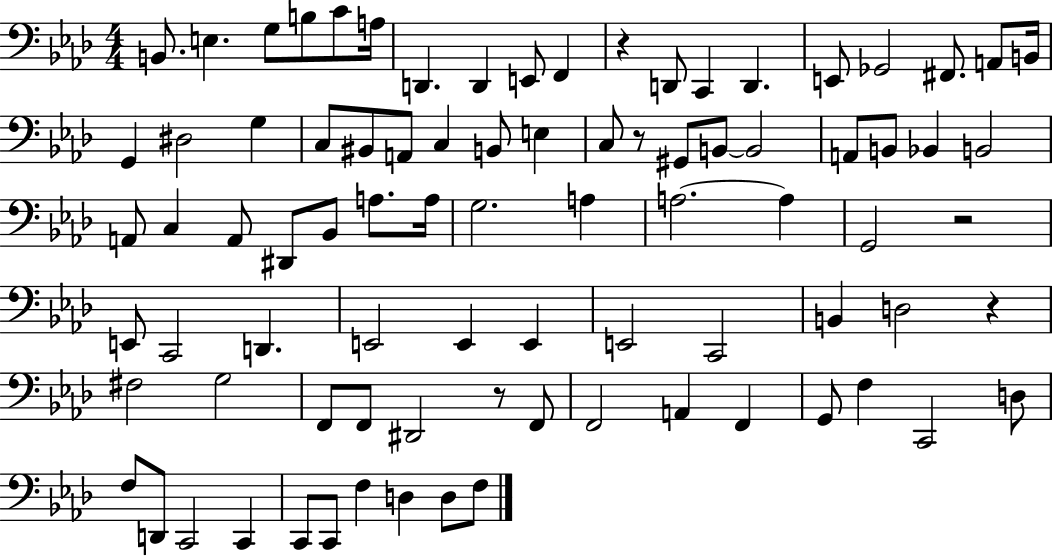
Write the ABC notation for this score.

X:1
T:
M:4/4
L:1/8
K:Ab clef=bass
=B,,3/2 =E,3 G, =B, C =A,/2 | =D,,3 =D,,2 =E,, F,,2 | z2 =D,, C,,2 =D,,3 | =E,, _G,,4 ^F,,3/2 =A,, =B,,/2 |
G,,2 ^D,4 G,2 | C, ^B,, =A,, C,2 =B,, =E,2 | C, z ^G,, =B,,- =B,,4 | =A,, =B,, _B,,2 =B,,4 |
=A,, C,2 =A,, ^D,, B,, =A,3/2 =A,/2 | G,6 =A,2 | =A,6- =A,2 | G,,4 z4 |
=E,, C,,4 =D,,3 | =E,,4 =E,,2 =E,,2 | =E,,4 C,,4 | =B,,2 =D,4 z2 |
^F,4 G,4 | F,, F,, ^D,,4 z F,, | F,,4 =A,,2 F,,2 | G,, F,2 C,,4 =D, |
F, =D,, C,,4 C,,2 | C,, C,, F,2 =D,2 =D, F, |]